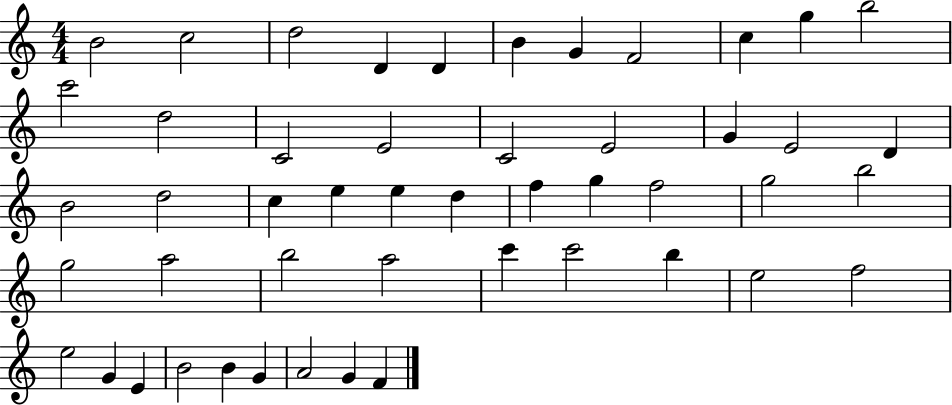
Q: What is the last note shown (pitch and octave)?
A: F4